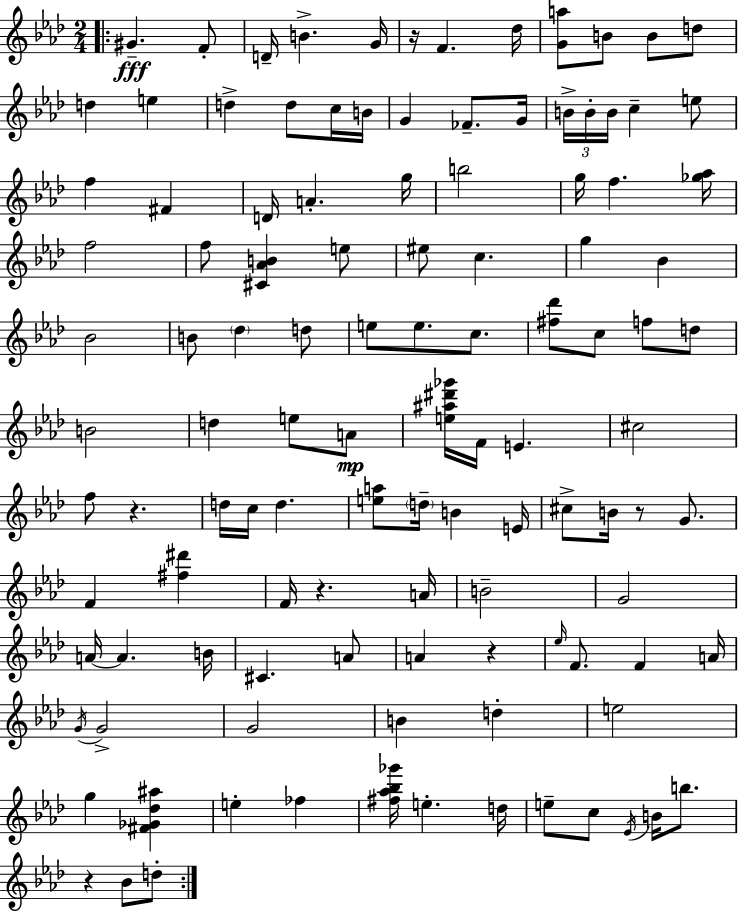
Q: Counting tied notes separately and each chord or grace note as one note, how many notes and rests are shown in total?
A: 114